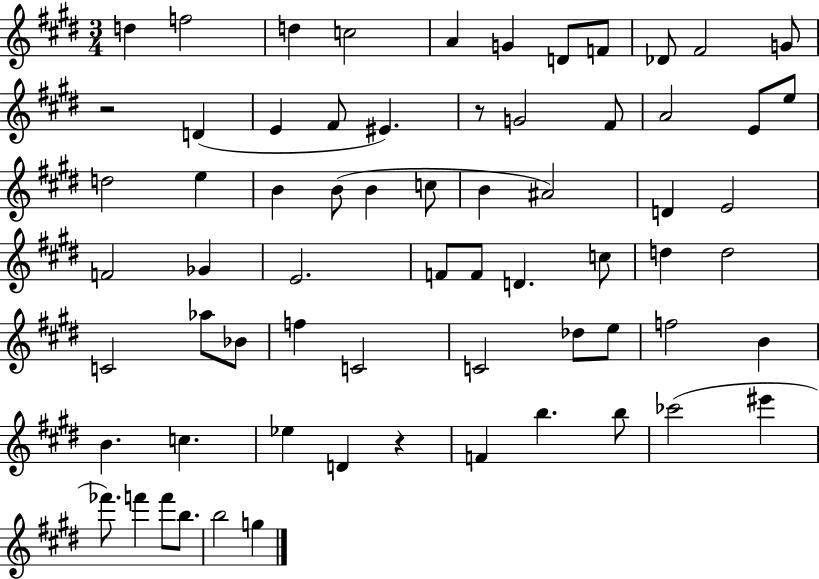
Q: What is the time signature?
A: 3/4